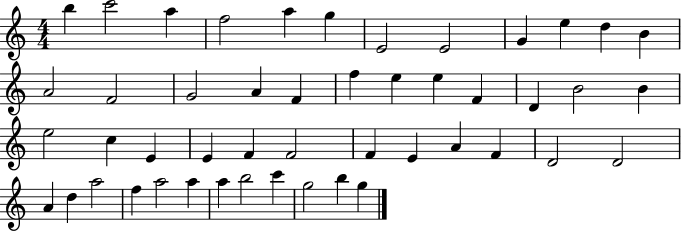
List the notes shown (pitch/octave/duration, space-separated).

B5/q C6/h A5/q F5/h A5/q G5/q E4/h E4/h G4/q E5/q D5/q B4/q A4/h F4/h G4/h A4/q F4/q F5/q E5/q E5/q F4/q D4/q B4/h B4/q E5/h C5/q E4/q E4/q F4/q F4/h F4/q E4/q A4/q F4/q D4/h D4/h A4/q D5/q A5/h F5/q A5/h A5/q A5/q B5/h C6/q G5/h B5/q G5/q